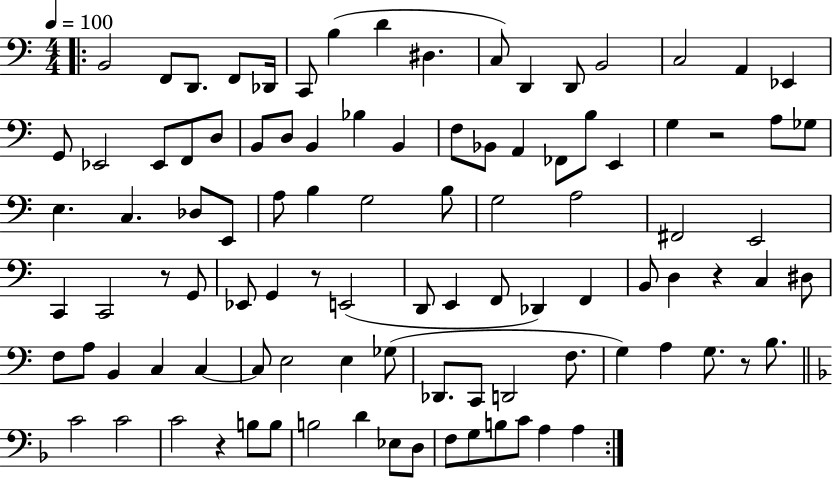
B2/h F2/e D2/e. F2/e Db2/s C2/e B3/q D4/q D#3/q. C3/e D2/q D2/e B2/h C3/h A2/q Eb2/q G2/e Eb2/h Eb2/e F2/e D3/e B2/e D3/e B2/q Bb3/q B2/q F3/e Bb2/e A2/q Fb2/e B3/e E2/q G3/q R/h A3/e Gb3/e E3/q. C3/q. Db3/e E2/e A3/e B3/q G3/h B3/e G3/h A3/h F#2/h E2/h C2/q C2/h R/e G2/e Eb2/e G2/q R/e E2/h D2/e E2/q F2/e Db2/q F2/q B2/e D3/q R/q C3/q D#3/e F3/e A3/e B2/q C3/q C3/q C3/e E3/h E3/q Gb3/e Db2/e. C2/e D2/h F3/e. G3/q A3/q G3/e. R/e B3/e. C4/h C4/h C4/h R/q B3/e B3/e B3/h D4/q Eb3/e D3/e F3/e G3/e B3/e C4/e A3/q A3/q